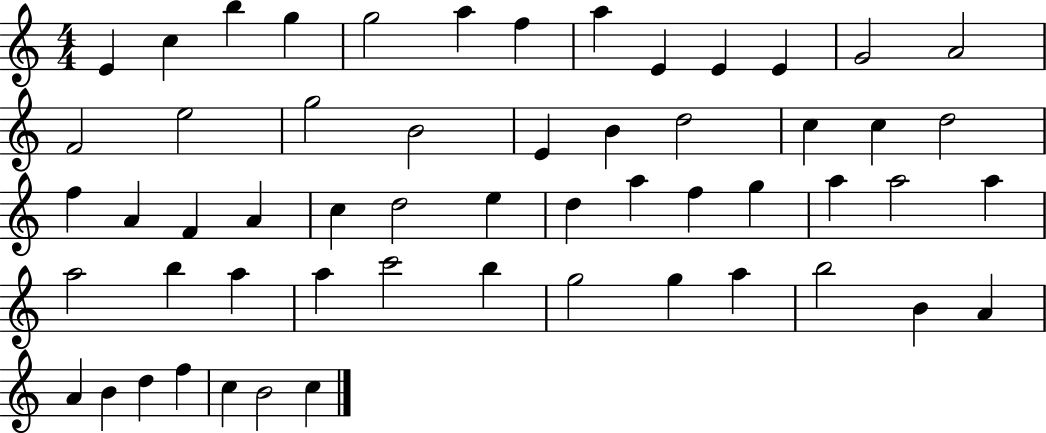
X:1
T:
M:4/4
L:1/8
K:C
E2 c2 b2 g2 | g4 a2 f2 | a2 E2 E2 E2 | G4 A4 |
F4 e4 | g4 B4 | E2 B2 d4 | c2 c2 d4 |
f2 A2 F2 A2 | c2 d4 e2 | d2 a2 f2 g2 | a2 a4 a2 |
a4 b2 a2 | a2 c'4 b2 | g4 g2 a2 | b4 B2 A2 |
A2 B2 d2 f2 | c2 B4 c2 |]